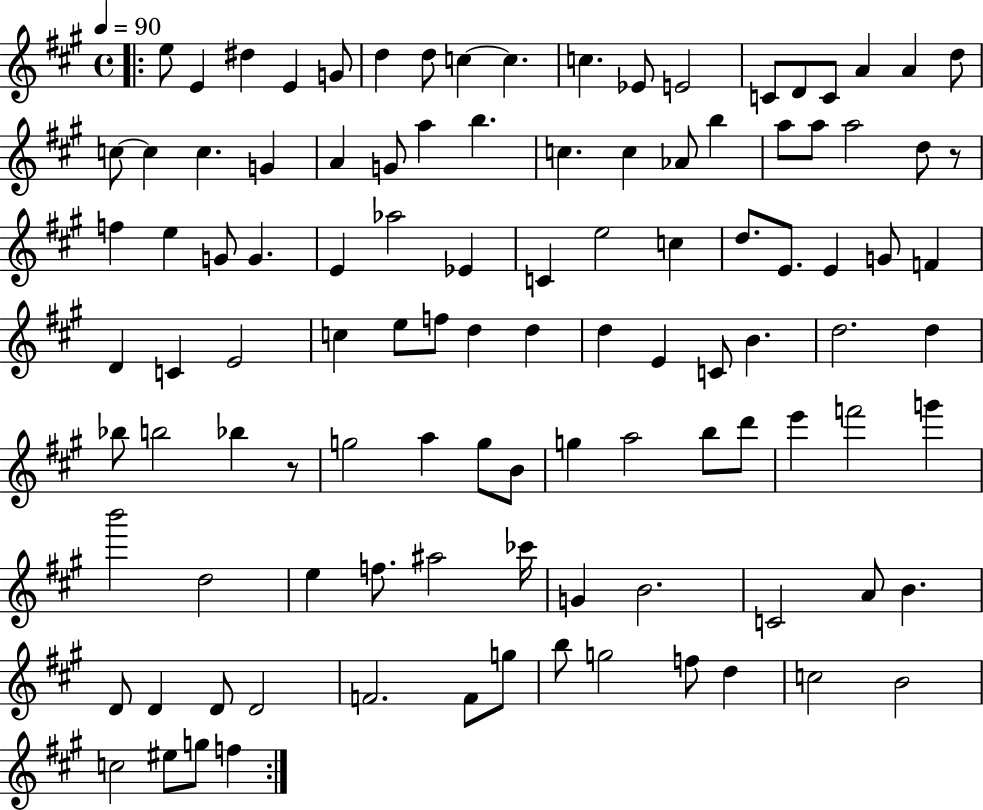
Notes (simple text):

E5/e E4/q D#5/q E4/q G4/e D5/q D5/e C5/q C5/q. C5/q. Eb4/e E4/h C4/e D4/e C4/e A4/q A4/q D5/e C5/e C5/q C5/q. G4/q A4/q G4/e A5/q B5/q. C5/q. C5/q Ab4/e B5/q A5/e A5/e A5/h D5/e R/e F5/q E5/q G4/e G4/q. E4/q Ab5/h Eb4/q C4/q E5/h C5/q D5/e. E4/e. E4/q G4/e F4/q D4/q C4/q E4/h C5/q E5/e F5/e D5/q D5/q D5/q E4/q C4/e B4/q. D5/h. D5/q Bb5/e B5/h Bb5/q R/e G5/h A5/q G5/e B4/e G5/q A5/h B5/e D6/e E6/q F6/h G6/q B6/h D5/h E5/q F5/e. A#5/h Cb6/s G4/q B4/h. C4/h A4/e B4/q. D4/e D4/q D4/e D4/h F4/h. F4/e G5/e B5/e G5/h F5/e D5/q C5/h B4/h C5/h E#5/e G5/e F5/q